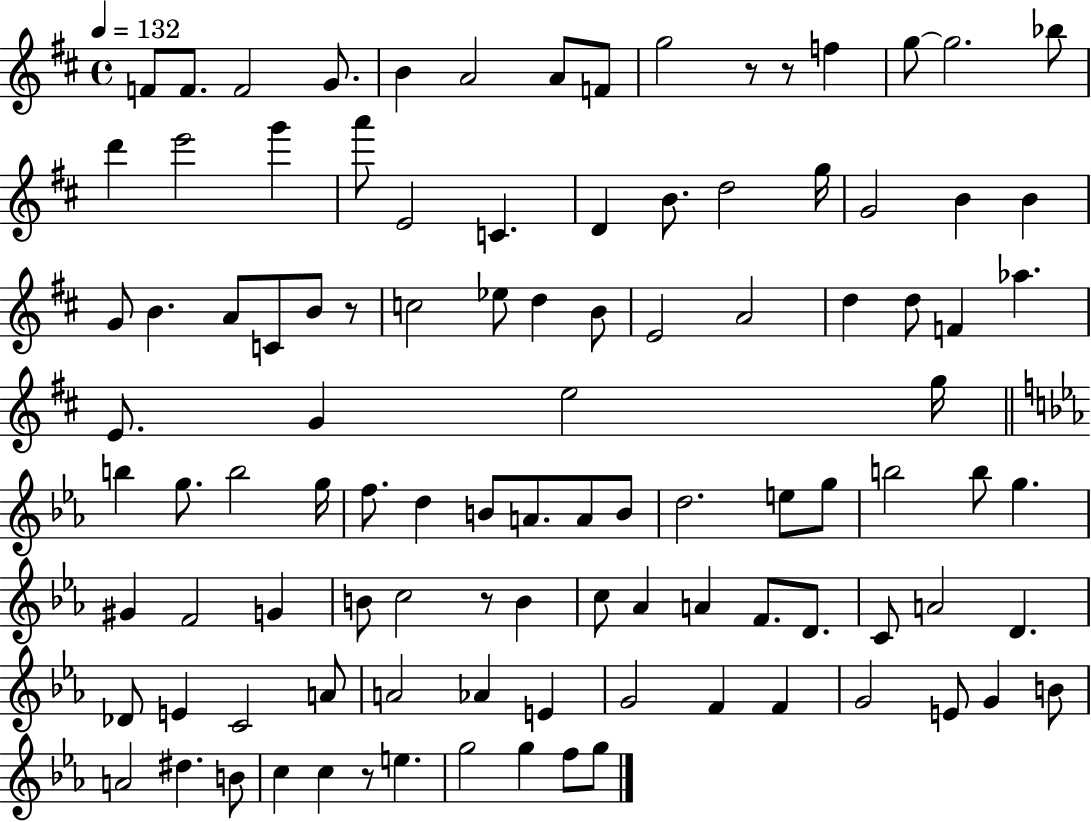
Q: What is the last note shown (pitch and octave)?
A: G5